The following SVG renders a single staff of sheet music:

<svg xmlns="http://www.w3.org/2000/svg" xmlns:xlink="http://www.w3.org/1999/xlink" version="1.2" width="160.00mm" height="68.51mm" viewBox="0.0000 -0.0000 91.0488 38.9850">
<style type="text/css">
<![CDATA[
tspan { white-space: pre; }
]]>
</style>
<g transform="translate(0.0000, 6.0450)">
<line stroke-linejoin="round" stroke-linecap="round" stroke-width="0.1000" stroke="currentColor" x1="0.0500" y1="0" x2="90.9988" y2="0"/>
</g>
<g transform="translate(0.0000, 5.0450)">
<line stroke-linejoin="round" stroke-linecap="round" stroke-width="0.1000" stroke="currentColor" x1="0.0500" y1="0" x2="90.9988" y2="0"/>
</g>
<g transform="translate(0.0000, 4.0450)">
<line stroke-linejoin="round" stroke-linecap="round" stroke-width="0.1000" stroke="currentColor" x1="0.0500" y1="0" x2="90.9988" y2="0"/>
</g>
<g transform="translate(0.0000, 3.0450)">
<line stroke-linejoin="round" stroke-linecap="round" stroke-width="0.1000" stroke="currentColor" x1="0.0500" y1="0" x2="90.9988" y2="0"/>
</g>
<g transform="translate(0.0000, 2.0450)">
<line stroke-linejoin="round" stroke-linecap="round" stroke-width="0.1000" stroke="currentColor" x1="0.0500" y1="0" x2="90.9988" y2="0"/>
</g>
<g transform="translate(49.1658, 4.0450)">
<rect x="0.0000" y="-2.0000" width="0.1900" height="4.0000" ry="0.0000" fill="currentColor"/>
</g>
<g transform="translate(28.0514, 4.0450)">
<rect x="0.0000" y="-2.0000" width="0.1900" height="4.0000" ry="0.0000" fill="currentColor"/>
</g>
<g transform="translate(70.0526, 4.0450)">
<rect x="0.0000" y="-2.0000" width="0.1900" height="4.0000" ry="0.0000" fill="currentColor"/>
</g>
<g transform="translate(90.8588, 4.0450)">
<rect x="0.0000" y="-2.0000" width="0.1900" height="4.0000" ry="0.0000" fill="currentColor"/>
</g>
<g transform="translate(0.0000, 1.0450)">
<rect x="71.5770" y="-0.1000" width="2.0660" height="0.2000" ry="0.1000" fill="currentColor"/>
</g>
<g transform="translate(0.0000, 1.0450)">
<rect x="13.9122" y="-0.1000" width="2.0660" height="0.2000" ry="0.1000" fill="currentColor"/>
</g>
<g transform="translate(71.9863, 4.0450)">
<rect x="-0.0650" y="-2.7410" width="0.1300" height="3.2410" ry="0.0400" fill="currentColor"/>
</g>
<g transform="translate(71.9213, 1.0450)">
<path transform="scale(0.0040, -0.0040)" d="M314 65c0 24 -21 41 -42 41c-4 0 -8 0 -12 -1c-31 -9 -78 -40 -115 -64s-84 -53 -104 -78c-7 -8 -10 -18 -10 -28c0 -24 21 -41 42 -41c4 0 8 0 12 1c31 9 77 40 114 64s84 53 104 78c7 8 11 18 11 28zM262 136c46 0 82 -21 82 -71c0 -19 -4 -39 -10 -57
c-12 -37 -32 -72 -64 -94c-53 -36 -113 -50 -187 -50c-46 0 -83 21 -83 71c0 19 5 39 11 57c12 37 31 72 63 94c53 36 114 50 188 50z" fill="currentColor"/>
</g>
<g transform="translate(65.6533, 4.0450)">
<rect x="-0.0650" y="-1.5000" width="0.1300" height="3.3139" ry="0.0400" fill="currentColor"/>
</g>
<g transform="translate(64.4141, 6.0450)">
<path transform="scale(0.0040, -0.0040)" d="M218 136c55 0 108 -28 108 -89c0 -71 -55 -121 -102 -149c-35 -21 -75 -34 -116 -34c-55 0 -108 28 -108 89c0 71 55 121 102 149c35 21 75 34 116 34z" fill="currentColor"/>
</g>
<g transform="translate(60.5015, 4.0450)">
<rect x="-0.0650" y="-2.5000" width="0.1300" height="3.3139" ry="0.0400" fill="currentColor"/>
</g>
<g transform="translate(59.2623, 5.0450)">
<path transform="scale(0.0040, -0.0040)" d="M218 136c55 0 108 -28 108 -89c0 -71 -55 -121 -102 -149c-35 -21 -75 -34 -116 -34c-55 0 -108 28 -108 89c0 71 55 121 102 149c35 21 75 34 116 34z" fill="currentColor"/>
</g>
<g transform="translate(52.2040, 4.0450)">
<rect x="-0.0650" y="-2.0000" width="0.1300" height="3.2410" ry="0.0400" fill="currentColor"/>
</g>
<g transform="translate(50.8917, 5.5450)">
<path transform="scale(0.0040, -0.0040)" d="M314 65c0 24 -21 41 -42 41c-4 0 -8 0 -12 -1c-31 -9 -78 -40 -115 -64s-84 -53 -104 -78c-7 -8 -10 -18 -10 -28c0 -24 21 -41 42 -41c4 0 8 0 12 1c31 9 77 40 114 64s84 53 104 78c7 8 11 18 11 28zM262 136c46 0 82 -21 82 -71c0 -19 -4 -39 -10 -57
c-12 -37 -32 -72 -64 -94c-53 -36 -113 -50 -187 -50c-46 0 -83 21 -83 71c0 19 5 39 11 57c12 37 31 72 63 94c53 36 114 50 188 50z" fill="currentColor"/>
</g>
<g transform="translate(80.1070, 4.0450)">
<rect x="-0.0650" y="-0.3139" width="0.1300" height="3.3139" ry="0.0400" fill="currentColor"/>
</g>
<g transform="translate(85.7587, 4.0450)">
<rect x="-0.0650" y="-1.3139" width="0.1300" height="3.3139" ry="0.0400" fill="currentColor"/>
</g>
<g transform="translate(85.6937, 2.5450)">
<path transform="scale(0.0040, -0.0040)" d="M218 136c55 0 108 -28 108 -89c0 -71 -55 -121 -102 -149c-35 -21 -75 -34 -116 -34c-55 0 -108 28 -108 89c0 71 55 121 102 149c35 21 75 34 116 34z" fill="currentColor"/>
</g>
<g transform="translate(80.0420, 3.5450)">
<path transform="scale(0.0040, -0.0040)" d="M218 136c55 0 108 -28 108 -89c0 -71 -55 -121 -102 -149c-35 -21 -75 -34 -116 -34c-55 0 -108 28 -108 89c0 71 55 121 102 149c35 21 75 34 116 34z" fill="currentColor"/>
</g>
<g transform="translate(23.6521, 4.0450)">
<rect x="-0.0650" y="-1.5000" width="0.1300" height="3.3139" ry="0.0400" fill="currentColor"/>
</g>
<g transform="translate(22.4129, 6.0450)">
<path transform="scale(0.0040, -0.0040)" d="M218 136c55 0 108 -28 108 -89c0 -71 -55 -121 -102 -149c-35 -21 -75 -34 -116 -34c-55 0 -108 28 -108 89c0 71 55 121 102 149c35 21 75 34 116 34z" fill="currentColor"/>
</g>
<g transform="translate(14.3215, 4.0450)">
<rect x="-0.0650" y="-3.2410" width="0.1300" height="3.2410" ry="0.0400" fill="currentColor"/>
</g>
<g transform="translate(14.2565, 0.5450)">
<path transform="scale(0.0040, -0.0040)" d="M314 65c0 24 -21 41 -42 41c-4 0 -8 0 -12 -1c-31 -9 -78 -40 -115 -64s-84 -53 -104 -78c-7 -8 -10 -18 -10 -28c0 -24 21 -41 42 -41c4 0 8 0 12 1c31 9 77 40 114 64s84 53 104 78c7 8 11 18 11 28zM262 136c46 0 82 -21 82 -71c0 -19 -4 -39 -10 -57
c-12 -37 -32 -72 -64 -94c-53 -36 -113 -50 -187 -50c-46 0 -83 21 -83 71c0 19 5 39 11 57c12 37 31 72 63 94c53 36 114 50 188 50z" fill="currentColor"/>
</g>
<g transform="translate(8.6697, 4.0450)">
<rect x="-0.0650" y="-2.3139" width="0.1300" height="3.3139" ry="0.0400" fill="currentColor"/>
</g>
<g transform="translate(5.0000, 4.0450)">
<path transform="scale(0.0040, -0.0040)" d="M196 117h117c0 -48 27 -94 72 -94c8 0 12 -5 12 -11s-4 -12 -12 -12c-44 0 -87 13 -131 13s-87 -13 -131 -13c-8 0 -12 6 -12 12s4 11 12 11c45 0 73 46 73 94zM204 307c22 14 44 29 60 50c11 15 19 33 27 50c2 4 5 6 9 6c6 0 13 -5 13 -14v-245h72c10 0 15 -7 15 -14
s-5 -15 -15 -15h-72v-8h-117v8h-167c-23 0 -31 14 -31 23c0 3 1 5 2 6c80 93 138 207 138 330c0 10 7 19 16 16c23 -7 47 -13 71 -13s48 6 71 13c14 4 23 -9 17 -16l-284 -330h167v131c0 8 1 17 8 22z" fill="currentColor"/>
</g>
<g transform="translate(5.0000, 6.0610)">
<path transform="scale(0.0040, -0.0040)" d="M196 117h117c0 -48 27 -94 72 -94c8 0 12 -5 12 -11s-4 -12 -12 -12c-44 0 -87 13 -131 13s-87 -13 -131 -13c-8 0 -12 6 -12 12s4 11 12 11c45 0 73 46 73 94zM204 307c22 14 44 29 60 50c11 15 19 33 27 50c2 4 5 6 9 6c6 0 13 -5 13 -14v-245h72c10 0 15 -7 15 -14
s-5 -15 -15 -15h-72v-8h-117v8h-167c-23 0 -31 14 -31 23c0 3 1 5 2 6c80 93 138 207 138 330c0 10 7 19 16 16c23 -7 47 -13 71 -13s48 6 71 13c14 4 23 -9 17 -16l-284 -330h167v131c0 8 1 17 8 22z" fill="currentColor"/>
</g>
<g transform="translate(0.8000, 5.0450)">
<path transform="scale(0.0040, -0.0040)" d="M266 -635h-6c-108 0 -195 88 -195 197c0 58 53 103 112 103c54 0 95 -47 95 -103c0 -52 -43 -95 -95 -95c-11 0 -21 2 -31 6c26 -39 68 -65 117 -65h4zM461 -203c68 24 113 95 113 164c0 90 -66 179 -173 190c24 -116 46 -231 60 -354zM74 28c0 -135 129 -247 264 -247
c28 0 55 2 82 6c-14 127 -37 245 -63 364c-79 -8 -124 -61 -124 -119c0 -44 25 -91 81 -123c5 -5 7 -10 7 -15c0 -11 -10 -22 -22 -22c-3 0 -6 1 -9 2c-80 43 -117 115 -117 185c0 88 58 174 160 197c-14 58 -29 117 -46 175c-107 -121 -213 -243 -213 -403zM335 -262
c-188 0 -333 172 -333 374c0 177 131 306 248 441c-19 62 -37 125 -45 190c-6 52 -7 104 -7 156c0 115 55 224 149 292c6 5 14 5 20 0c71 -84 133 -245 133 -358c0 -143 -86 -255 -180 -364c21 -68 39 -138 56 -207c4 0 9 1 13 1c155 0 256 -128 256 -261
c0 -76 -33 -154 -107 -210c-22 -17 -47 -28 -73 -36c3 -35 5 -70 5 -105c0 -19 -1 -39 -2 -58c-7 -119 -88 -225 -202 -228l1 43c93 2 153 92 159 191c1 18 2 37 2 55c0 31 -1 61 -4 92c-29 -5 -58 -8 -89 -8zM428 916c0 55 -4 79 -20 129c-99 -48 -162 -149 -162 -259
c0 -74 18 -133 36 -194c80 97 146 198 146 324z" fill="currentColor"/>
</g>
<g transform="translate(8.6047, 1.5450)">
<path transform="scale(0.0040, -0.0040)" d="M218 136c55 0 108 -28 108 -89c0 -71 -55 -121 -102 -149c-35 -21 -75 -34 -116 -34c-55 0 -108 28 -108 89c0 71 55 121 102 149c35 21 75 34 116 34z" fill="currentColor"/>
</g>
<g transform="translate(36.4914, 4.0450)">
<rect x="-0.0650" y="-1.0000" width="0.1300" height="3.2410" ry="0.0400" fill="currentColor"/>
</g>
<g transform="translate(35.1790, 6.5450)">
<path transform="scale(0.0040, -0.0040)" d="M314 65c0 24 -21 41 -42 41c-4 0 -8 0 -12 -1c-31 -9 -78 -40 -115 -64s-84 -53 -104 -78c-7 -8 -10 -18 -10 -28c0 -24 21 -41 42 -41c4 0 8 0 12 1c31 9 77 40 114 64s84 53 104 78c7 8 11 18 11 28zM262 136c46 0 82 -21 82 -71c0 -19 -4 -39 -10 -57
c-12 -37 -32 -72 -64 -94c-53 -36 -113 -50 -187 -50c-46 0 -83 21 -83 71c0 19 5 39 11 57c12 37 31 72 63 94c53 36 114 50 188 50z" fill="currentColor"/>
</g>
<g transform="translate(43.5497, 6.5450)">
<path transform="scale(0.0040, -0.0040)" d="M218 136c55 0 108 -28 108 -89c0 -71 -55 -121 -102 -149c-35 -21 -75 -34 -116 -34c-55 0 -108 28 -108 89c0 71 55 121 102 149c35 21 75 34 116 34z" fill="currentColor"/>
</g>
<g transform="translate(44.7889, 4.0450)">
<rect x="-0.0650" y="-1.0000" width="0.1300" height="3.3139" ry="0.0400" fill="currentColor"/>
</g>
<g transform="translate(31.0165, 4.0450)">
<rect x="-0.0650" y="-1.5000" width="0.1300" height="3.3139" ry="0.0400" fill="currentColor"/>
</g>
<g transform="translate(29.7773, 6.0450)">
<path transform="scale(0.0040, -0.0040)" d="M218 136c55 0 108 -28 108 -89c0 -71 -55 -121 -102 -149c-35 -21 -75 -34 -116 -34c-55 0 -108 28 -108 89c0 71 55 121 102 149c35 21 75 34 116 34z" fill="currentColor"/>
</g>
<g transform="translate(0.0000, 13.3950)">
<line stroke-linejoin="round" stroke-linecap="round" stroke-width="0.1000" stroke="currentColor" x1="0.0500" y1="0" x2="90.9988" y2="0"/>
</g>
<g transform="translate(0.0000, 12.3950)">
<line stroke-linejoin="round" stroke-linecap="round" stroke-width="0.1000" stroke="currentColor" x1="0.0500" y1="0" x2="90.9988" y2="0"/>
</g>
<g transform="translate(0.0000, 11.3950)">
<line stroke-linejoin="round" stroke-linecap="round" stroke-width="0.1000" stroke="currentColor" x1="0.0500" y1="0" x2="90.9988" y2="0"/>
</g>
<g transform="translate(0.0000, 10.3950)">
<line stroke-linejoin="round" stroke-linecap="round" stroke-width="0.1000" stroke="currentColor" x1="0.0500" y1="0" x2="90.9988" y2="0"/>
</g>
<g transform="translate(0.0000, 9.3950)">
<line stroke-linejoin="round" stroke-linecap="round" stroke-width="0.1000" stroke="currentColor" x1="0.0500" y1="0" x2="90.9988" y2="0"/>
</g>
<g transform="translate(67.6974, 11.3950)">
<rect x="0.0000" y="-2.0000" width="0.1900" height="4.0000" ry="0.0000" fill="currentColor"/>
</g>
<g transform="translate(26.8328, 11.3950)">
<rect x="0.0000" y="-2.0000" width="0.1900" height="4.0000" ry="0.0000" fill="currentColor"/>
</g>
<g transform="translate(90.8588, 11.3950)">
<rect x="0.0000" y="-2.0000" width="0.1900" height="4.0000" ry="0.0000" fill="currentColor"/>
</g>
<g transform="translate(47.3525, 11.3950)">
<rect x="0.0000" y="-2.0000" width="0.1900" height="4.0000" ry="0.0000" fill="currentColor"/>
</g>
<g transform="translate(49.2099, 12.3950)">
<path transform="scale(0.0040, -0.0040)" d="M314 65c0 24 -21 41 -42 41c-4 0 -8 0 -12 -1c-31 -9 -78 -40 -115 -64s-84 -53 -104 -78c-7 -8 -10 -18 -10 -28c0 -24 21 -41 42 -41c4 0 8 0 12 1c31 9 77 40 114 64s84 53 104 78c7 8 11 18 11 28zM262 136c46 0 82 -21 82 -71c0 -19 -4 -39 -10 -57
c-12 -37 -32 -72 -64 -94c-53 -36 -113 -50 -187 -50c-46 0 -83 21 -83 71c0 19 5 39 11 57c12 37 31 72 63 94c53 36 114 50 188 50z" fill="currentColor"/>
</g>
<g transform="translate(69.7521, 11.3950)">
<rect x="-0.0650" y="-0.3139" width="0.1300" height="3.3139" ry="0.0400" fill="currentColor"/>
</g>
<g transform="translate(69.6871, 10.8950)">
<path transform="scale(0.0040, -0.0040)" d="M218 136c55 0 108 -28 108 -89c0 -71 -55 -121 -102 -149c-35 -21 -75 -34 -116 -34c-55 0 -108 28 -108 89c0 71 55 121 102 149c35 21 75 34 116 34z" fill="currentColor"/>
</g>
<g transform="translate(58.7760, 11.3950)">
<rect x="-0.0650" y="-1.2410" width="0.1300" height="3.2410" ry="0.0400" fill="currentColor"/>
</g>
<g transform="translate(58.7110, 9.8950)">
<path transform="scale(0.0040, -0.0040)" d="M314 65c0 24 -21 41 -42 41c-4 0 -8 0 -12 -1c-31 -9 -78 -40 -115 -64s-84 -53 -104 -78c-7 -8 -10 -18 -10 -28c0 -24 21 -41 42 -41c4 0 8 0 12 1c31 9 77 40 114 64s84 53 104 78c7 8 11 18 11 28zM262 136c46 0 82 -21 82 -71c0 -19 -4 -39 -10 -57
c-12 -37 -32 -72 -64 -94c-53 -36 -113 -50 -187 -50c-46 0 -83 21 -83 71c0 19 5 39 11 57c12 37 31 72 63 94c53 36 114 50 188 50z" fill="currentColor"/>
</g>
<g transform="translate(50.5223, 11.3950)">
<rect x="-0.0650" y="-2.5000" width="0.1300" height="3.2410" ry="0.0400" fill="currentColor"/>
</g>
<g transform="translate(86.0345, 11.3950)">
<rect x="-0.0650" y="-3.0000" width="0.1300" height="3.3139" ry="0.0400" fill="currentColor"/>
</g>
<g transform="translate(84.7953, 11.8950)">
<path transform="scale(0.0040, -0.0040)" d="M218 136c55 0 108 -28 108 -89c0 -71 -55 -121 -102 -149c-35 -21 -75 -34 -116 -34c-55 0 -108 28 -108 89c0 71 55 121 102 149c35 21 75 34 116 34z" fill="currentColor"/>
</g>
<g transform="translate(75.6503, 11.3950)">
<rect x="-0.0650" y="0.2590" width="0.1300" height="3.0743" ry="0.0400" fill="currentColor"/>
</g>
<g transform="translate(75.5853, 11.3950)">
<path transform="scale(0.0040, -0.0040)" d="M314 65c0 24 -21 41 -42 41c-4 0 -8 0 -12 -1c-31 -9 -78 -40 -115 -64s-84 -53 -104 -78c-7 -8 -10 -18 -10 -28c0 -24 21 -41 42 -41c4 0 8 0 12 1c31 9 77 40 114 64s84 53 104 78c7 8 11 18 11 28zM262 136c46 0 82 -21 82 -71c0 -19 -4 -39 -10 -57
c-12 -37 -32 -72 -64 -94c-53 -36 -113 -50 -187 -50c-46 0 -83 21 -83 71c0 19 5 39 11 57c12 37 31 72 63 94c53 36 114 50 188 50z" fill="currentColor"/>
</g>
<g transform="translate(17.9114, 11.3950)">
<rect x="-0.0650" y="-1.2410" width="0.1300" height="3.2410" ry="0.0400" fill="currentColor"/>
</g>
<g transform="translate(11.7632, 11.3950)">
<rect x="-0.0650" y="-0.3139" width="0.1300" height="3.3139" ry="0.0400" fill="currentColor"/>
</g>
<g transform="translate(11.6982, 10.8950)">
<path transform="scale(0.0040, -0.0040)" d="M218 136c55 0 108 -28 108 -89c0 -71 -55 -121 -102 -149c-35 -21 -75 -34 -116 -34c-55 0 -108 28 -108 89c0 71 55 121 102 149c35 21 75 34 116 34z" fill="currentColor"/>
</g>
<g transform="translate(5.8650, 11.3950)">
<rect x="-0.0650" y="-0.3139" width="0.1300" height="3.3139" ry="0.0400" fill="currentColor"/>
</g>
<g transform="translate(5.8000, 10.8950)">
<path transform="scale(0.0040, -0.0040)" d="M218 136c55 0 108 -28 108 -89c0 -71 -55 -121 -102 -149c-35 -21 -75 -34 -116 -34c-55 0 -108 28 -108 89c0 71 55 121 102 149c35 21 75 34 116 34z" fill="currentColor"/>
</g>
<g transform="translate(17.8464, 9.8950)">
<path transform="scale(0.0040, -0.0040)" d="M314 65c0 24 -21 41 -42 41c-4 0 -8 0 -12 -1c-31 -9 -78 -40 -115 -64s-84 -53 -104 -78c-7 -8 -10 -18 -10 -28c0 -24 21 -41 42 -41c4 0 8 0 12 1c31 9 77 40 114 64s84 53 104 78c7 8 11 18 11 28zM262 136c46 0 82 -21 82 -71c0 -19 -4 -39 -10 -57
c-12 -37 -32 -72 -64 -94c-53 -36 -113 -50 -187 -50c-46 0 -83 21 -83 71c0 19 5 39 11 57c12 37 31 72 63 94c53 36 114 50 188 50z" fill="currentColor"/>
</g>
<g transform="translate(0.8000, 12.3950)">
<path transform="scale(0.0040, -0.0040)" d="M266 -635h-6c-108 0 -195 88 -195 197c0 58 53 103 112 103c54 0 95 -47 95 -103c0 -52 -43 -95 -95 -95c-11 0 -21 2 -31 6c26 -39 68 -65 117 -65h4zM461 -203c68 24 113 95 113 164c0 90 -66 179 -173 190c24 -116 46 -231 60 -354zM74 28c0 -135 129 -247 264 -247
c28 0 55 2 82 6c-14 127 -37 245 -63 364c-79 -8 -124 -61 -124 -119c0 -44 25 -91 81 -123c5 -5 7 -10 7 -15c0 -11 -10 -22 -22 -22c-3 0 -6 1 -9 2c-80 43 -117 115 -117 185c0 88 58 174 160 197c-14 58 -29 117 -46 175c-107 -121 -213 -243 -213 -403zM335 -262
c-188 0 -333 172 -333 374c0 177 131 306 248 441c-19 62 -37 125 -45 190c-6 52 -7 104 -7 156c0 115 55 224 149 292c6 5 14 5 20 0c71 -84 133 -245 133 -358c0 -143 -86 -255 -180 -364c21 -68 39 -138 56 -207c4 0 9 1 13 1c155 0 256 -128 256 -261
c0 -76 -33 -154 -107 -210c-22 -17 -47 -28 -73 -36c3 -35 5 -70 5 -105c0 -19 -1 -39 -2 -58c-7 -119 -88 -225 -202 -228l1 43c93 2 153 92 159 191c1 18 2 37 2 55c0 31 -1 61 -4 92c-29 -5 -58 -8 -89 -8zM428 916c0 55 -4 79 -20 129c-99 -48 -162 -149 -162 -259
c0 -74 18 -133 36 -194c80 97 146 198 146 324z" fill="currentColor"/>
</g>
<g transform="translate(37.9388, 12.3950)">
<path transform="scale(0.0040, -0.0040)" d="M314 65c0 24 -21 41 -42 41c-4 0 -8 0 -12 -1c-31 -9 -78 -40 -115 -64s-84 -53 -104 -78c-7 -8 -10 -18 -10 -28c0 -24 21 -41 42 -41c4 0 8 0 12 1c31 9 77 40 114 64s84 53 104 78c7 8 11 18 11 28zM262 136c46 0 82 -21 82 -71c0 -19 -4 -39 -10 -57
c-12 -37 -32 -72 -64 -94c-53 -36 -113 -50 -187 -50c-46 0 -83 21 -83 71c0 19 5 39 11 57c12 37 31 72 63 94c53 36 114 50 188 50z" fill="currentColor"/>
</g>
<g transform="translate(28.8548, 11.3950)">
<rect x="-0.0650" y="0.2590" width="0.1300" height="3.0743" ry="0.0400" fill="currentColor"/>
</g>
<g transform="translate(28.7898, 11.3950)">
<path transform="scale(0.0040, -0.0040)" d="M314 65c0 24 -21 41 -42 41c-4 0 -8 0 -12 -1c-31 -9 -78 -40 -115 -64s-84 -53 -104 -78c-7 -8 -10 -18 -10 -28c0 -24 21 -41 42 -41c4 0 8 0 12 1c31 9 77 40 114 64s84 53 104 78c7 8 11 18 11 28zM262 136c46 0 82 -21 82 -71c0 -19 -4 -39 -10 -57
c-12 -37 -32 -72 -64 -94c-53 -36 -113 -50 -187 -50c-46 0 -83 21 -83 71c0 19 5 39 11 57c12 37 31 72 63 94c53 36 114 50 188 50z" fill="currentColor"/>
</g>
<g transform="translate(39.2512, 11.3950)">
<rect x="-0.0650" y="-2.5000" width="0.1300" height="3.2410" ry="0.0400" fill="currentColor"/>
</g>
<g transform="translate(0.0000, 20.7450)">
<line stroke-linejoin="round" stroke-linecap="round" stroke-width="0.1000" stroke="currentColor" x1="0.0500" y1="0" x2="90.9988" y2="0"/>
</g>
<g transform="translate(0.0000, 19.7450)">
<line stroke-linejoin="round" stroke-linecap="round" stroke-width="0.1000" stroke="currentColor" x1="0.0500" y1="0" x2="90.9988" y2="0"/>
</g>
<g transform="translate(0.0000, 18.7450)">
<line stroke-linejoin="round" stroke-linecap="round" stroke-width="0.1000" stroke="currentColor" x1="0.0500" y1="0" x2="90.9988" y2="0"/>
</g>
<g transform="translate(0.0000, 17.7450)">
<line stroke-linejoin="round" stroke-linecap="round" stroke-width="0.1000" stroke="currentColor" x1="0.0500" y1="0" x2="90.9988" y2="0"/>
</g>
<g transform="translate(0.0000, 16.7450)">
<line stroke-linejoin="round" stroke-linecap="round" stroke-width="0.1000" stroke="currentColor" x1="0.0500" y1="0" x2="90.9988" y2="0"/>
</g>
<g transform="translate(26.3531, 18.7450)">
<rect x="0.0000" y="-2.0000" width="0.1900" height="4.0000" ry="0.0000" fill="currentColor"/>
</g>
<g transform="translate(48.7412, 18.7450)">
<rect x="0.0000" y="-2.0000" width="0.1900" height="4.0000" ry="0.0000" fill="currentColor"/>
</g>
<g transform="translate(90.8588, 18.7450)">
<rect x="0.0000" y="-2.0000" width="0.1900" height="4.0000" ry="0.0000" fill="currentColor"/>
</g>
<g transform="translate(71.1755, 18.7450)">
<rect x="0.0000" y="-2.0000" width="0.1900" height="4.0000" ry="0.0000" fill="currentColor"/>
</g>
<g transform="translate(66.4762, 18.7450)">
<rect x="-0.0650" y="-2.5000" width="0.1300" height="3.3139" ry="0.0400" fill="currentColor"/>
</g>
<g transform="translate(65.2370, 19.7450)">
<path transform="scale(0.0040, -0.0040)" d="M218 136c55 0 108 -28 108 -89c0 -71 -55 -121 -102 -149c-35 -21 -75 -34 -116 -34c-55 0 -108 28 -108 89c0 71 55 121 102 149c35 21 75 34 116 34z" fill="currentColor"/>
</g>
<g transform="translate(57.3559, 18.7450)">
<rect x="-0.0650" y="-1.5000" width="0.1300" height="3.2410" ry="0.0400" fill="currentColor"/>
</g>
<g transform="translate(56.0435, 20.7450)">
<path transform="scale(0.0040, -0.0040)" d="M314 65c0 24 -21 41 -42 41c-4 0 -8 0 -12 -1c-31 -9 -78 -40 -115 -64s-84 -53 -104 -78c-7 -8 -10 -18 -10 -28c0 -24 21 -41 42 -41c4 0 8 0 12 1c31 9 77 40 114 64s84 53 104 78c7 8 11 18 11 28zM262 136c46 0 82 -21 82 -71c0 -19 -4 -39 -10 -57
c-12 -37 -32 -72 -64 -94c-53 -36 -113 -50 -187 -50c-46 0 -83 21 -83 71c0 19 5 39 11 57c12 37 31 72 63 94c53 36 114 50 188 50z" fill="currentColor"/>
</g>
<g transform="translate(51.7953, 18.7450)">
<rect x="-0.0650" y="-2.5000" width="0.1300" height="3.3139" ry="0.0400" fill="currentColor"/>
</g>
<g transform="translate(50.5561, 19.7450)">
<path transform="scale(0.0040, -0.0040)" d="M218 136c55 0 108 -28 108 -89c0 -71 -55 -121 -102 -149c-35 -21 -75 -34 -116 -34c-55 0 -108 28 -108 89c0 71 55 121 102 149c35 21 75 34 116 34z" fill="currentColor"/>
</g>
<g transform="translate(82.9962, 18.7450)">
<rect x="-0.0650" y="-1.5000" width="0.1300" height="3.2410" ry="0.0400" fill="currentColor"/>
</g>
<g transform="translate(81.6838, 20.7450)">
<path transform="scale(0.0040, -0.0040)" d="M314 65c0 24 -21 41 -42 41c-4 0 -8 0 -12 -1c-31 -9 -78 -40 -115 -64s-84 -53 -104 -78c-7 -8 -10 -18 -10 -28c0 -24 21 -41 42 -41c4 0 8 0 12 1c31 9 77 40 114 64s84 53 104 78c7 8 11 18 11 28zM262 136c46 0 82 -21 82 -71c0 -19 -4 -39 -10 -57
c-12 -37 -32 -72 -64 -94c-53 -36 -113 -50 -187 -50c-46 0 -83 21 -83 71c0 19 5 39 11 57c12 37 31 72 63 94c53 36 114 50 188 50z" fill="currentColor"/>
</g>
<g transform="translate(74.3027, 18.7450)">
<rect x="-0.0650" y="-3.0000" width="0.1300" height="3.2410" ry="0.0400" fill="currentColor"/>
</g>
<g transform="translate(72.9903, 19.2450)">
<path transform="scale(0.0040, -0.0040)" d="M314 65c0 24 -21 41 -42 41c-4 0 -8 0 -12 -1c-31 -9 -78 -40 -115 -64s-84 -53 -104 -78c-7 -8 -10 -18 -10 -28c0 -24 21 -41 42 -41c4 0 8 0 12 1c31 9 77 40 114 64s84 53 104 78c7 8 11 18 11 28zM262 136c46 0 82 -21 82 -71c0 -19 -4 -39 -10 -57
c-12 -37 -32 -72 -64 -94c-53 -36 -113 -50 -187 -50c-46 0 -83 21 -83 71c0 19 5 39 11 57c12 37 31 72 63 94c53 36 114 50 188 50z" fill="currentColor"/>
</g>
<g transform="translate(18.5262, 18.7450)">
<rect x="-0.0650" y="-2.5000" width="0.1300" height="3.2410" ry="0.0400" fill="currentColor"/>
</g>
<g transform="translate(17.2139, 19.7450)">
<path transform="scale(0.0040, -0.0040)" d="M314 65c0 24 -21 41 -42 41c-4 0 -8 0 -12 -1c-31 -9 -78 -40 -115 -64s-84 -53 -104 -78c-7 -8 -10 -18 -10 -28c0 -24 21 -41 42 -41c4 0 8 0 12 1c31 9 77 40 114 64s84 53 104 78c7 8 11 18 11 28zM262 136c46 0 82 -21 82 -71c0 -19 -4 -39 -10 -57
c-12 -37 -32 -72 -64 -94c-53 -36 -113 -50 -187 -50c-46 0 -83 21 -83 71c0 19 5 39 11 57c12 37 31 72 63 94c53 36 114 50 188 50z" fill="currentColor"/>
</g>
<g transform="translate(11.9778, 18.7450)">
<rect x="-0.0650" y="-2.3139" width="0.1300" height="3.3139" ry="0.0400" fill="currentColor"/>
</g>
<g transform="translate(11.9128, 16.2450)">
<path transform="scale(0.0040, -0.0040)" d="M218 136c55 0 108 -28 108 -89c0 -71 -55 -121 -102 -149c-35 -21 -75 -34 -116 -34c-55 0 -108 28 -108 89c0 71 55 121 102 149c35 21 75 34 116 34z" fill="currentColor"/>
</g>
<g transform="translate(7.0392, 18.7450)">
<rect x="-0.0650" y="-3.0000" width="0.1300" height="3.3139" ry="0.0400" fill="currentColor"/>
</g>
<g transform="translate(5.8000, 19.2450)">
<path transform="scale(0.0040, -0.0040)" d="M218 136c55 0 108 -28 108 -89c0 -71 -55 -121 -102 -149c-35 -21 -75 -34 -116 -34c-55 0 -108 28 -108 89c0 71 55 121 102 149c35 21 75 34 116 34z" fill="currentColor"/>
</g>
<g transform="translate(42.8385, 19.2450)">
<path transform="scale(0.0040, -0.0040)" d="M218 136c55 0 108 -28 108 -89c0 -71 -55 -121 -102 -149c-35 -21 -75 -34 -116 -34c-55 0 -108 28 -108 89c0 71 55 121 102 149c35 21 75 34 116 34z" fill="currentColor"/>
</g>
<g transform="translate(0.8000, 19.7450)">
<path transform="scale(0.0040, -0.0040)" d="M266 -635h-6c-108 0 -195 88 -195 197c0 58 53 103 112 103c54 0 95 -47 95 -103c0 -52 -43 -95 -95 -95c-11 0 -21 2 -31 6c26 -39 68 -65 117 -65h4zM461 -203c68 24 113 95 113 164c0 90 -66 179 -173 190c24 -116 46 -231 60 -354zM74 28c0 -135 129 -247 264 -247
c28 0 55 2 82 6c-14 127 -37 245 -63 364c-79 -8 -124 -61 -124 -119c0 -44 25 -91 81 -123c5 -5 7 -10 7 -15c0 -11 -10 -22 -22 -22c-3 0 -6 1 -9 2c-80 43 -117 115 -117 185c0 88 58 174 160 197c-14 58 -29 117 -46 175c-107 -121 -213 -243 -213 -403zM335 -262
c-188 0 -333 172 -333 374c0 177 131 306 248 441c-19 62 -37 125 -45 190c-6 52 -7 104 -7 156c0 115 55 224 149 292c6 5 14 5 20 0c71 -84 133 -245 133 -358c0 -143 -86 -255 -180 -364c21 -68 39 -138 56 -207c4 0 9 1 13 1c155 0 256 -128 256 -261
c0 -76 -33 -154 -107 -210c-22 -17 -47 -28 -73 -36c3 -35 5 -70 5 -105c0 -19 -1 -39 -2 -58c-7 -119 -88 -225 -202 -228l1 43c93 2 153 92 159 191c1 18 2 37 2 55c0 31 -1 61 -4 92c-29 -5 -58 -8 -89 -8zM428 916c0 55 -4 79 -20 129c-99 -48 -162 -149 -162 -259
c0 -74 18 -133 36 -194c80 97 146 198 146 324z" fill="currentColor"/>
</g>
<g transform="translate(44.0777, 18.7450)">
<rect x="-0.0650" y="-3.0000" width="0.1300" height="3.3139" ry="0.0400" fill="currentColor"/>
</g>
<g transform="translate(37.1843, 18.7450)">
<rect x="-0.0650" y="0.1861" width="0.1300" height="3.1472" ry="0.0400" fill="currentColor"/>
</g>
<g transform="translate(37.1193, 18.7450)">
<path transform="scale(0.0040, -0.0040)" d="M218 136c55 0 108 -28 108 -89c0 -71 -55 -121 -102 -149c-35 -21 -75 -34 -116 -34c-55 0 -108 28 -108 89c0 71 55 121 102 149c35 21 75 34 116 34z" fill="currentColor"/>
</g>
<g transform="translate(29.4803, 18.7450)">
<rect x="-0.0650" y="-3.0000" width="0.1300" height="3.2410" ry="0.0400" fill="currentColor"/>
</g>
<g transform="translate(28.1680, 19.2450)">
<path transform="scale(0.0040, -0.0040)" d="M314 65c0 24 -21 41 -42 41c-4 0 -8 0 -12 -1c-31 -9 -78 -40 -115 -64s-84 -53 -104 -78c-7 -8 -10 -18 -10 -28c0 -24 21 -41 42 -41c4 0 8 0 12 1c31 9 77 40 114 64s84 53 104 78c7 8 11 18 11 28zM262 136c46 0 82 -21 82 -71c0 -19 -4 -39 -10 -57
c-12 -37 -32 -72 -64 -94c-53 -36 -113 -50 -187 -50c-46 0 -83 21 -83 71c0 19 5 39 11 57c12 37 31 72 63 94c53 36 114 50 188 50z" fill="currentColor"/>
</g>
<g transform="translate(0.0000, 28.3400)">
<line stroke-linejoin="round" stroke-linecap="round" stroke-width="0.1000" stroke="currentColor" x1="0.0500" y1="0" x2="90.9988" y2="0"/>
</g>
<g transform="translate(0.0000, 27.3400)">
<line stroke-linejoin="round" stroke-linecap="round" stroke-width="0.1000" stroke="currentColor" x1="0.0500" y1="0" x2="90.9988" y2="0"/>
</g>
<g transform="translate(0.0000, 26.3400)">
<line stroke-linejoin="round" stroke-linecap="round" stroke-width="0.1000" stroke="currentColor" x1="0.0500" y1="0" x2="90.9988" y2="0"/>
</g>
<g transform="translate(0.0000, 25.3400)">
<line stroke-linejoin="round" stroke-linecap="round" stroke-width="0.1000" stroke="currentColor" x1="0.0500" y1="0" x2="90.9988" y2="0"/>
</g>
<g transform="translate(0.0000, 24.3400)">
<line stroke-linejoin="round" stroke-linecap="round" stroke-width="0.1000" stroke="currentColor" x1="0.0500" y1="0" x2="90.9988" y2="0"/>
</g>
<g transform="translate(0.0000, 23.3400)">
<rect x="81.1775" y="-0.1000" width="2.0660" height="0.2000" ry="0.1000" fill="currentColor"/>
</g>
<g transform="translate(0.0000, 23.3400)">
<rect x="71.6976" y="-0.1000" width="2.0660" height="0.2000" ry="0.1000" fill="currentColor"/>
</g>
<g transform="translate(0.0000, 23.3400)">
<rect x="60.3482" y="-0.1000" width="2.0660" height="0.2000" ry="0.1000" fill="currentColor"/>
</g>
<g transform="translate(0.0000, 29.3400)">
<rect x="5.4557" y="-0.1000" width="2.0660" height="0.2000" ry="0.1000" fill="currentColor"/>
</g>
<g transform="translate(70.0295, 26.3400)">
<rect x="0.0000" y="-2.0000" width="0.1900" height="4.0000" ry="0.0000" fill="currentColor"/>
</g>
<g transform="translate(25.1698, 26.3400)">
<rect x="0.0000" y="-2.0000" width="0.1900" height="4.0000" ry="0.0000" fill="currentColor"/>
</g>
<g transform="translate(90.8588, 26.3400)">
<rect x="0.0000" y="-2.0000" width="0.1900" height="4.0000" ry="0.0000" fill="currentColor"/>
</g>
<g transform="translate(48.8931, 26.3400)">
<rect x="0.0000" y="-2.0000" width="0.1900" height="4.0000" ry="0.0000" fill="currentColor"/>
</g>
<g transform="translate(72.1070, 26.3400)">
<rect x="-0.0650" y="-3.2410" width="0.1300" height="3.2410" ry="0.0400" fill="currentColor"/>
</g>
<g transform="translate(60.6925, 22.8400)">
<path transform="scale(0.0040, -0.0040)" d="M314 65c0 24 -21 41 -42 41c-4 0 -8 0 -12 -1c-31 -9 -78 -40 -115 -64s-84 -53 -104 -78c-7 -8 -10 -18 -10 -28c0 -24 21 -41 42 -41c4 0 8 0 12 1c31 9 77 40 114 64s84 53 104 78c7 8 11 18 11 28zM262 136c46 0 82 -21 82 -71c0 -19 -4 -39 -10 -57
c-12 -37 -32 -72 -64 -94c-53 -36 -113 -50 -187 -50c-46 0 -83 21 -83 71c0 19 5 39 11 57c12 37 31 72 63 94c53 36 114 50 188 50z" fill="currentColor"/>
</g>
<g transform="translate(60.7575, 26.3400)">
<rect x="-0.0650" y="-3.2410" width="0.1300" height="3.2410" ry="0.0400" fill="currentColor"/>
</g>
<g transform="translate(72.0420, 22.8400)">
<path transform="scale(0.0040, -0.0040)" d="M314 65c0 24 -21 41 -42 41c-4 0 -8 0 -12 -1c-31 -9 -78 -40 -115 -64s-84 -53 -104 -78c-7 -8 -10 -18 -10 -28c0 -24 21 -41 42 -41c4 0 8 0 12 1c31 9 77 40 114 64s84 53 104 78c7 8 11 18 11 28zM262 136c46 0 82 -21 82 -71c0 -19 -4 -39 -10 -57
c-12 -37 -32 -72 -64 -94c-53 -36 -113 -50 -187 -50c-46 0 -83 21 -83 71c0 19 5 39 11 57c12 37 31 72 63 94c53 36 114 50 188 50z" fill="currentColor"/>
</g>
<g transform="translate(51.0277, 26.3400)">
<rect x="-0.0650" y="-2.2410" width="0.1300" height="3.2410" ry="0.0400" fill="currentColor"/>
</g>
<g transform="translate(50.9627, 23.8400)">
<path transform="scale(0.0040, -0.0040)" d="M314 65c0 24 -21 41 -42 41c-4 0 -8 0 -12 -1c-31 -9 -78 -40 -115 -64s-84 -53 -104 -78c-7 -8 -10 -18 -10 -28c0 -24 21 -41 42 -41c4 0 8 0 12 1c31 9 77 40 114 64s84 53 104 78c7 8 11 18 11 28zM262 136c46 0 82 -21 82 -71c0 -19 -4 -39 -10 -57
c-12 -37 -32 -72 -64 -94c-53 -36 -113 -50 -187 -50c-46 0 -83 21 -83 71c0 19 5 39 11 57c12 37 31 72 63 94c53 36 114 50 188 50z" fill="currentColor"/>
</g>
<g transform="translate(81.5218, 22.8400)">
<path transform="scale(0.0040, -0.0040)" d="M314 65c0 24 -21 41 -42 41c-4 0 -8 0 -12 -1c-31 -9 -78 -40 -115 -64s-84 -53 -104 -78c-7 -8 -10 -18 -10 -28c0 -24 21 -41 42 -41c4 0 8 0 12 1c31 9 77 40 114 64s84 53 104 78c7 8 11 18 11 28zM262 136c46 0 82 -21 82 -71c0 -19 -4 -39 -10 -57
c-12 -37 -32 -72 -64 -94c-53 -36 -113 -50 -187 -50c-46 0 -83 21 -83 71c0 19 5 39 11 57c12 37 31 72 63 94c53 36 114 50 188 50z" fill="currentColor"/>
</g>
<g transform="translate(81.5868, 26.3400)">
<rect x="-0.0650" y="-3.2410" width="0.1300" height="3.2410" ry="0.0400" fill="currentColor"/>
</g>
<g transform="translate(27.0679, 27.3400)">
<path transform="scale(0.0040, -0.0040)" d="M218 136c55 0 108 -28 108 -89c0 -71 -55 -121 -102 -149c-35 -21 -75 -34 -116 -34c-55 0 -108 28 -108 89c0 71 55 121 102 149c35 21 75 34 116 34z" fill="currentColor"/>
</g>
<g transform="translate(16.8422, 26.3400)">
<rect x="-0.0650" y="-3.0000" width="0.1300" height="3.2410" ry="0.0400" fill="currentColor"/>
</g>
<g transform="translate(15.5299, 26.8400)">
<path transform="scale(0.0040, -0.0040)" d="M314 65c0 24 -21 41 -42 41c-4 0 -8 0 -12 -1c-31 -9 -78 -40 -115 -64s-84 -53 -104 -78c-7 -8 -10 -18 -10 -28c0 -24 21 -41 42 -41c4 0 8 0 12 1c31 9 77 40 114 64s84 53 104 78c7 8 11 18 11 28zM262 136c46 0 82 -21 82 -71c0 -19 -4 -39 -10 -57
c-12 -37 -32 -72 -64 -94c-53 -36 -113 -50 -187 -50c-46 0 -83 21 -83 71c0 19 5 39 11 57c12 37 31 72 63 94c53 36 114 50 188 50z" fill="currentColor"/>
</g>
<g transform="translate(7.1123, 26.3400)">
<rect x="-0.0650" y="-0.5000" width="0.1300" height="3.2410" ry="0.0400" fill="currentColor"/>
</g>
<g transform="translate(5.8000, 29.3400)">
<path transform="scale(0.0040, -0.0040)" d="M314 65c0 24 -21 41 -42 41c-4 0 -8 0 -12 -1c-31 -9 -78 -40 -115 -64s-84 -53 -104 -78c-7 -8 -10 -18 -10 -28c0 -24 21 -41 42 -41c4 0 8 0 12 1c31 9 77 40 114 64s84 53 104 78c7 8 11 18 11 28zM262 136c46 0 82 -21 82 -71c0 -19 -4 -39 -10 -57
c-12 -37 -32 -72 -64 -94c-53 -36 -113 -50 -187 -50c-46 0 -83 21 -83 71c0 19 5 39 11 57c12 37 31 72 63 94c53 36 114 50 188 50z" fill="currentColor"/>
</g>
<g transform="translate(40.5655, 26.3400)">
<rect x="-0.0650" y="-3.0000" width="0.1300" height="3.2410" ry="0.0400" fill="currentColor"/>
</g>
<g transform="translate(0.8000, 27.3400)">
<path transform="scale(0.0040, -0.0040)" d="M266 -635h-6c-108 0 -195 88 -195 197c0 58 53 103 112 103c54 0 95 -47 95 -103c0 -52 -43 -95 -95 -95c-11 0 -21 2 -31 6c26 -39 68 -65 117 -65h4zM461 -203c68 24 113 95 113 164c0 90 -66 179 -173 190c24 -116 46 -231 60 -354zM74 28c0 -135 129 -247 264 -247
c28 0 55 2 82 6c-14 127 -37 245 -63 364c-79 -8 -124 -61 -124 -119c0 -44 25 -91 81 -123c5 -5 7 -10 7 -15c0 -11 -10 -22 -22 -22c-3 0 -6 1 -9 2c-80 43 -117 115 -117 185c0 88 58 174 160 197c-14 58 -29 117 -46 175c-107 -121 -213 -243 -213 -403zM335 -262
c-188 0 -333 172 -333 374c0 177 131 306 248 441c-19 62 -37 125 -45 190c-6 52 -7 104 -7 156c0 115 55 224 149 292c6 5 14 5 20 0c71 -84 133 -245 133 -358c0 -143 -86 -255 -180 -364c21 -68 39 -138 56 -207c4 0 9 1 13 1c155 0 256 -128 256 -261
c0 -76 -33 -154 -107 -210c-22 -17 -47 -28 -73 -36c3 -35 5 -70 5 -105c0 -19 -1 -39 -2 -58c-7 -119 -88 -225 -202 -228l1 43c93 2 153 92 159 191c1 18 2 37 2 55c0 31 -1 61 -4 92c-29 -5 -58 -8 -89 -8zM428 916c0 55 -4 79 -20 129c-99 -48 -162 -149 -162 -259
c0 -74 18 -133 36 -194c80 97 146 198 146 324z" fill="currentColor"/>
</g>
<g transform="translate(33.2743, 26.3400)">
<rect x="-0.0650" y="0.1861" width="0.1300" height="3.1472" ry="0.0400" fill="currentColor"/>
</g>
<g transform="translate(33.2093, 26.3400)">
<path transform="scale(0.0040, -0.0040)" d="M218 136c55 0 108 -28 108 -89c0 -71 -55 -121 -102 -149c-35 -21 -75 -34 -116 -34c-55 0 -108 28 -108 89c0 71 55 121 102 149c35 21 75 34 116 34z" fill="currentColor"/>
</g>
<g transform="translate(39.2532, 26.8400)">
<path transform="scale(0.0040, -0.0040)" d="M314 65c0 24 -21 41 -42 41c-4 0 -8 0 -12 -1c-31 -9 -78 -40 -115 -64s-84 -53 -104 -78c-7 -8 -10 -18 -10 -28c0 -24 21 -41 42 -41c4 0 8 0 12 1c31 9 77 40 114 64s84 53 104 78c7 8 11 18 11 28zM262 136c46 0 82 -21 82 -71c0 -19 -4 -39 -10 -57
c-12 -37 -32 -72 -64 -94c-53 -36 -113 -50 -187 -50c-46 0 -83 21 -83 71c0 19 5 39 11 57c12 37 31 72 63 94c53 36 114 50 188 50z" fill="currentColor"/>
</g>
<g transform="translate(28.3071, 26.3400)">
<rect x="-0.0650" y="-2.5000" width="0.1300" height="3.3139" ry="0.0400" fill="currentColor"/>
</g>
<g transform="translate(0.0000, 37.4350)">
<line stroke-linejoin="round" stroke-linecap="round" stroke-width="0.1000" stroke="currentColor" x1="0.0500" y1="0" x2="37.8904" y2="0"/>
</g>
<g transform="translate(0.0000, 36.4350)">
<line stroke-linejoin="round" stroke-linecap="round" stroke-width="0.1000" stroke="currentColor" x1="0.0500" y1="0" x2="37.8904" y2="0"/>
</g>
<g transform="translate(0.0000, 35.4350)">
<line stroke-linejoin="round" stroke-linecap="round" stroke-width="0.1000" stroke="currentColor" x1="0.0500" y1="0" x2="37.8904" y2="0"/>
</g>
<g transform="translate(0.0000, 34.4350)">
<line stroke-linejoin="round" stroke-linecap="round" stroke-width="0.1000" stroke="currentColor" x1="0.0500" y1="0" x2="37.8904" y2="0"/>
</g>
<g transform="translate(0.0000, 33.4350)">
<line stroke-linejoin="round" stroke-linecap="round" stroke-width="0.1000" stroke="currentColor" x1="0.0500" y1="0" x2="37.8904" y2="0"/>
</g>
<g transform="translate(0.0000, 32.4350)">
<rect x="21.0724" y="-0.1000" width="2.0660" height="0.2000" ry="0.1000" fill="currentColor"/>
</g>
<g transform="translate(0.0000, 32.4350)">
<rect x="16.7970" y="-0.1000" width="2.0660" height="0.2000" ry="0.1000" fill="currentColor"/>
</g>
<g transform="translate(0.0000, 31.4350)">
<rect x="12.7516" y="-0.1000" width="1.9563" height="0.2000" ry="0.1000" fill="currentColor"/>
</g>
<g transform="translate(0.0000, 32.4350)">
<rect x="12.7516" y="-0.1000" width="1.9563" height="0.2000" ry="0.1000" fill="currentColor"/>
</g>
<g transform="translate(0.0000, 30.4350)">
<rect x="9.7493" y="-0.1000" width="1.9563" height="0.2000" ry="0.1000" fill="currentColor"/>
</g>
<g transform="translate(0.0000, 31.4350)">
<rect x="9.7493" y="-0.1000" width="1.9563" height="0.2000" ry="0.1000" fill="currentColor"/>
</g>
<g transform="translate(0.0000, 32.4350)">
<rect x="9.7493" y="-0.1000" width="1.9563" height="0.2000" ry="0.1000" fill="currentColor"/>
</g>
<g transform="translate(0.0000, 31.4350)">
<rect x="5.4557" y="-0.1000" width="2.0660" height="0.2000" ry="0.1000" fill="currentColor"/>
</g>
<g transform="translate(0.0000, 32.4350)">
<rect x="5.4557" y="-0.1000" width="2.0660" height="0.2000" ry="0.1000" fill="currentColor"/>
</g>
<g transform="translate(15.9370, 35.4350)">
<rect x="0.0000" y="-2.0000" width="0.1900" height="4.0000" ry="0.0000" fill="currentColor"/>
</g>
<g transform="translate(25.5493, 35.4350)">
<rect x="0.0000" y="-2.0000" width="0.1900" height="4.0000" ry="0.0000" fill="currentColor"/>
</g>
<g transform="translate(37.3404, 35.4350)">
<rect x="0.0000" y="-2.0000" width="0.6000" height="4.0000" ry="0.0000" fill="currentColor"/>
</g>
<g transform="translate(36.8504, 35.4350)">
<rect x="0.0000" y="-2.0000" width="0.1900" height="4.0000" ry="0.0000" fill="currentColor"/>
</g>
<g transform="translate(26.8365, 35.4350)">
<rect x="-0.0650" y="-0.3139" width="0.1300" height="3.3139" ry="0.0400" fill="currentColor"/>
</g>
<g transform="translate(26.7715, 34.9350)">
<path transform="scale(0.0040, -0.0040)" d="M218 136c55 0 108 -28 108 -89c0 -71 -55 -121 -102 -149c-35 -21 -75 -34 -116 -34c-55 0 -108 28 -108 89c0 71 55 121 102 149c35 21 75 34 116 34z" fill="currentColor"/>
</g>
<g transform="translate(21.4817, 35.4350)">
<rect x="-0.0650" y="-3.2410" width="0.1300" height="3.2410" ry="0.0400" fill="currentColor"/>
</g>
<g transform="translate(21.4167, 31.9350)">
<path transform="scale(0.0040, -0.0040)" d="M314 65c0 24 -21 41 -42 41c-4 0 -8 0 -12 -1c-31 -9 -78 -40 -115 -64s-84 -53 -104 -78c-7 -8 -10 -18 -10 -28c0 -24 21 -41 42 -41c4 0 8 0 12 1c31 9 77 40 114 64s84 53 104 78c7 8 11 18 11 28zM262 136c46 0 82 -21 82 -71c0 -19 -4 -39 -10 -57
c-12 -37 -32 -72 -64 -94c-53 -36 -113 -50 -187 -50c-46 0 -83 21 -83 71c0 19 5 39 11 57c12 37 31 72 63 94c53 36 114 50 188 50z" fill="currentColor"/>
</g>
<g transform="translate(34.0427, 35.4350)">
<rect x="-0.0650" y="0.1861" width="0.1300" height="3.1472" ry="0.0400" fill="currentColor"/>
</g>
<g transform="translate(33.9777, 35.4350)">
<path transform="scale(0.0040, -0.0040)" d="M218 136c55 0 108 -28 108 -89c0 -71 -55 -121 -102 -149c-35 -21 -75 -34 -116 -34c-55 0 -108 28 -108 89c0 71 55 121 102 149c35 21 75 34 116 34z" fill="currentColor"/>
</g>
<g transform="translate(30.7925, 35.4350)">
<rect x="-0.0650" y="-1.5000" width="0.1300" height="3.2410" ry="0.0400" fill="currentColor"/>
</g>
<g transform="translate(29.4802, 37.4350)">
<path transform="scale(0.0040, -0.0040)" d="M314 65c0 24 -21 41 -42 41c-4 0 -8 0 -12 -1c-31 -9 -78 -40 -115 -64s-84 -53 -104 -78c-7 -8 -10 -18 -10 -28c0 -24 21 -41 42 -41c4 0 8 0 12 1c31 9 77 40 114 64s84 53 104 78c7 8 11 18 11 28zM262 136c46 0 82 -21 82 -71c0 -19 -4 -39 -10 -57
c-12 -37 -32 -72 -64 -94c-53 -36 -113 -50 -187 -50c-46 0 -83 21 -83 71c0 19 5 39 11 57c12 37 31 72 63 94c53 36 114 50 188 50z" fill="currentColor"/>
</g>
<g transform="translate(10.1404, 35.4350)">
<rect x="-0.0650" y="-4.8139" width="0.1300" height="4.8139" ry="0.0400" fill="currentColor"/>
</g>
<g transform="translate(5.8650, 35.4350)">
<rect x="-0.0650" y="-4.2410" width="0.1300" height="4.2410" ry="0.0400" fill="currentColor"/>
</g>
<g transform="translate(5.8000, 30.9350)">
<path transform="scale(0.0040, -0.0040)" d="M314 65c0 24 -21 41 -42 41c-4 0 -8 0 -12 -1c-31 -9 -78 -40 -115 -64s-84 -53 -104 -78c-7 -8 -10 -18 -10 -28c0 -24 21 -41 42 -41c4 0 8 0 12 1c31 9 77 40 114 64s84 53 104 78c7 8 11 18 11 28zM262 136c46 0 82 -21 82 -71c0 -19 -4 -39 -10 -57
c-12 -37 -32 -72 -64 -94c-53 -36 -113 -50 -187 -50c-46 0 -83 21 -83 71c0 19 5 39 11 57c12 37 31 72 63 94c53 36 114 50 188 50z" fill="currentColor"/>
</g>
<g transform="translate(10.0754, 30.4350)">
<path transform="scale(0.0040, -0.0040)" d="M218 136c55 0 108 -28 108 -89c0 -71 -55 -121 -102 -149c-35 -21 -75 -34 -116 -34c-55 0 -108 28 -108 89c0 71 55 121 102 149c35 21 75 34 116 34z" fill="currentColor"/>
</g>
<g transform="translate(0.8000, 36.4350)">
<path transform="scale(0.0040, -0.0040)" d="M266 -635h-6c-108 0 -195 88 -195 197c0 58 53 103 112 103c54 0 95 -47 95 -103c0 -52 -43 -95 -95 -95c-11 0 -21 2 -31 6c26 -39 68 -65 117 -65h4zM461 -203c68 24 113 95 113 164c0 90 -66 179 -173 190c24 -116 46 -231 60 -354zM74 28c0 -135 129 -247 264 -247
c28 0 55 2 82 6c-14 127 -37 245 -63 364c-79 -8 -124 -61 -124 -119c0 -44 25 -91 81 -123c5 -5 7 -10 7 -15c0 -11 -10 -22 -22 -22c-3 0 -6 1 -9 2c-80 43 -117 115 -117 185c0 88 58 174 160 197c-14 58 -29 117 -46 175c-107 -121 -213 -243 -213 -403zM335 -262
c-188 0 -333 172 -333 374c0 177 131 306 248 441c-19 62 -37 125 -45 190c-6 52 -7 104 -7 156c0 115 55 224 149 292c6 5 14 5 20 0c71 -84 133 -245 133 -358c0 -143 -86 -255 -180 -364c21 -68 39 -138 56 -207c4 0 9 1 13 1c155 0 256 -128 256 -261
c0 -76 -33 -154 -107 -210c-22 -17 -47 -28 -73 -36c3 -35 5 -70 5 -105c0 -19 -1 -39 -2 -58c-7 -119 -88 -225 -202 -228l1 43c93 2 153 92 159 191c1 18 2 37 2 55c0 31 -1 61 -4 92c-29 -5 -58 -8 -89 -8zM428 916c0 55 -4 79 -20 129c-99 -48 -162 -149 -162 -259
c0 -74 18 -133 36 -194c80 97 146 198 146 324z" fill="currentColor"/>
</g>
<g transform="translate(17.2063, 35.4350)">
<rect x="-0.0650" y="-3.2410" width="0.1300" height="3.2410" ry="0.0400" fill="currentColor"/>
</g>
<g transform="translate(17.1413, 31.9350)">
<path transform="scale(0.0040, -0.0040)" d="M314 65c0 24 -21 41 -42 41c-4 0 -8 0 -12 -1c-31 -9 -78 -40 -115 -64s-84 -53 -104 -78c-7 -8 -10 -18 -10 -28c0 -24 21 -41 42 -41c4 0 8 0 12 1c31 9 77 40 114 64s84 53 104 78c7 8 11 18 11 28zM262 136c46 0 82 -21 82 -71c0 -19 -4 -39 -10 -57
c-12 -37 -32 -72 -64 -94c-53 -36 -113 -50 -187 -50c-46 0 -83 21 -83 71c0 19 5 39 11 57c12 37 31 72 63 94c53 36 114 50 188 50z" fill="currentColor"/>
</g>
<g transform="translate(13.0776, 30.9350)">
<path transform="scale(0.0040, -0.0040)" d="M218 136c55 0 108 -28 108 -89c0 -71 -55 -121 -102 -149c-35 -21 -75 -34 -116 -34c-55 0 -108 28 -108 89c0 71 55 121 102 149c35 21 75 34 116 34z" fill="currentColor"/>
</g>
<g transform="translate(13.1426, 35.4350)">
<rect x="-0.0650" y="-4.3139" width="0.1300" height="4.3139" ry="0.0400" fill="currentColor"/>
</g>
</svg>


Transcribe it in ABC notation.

X:1
T:
M:4/4
L:1/8
K:C
g2 b4 E2 | E2 D4 D2 | F4 G2 E2 | a4 c2 e2 |
c2 c2 e4 | B4 G4 | G4 e4 | c2 B4 A2 |
A2 g2 G4 | A4 B2 A2 | G2 E4 G2 | A4 E4 |
C4 A4 | G2 B2 A4 | g4 b4 | b4 b4 |
d'4 e'2 d'2 | b4 b4 | c2 E4 B2 |]